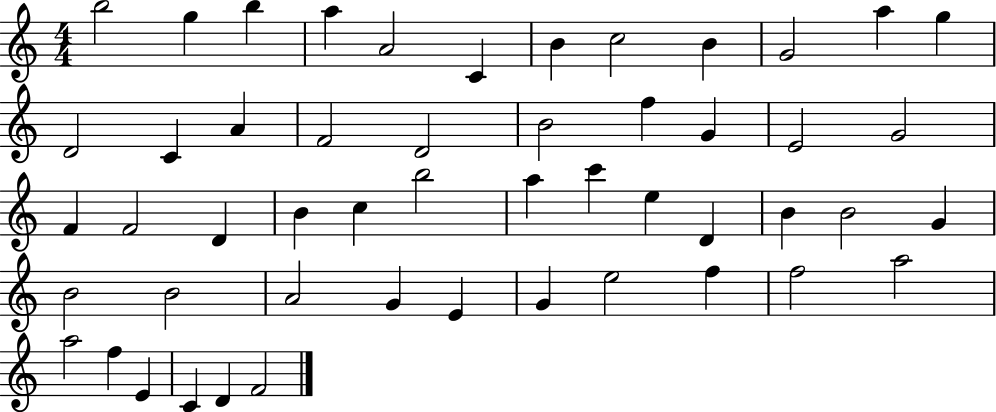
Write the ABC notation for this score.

X:1
T:
M:4/4
L:1/8
K:C
b4 g2 b2 | a2 A4 C2 | B2 c4 B2 | G4 a2 g2 |
D4 C2 A2 | F4 D4 | B4 f2 G2 | E4 G4 |
F2 F4 D2 | B2 c2 b4 | a2 c'2 e2 D2 | B2 B4 G2 |
B4 B4 | A4 G2 E2 | G2 e4 f2 | f4 a4 |
a4 f2 E2 | C2 D2 F4 |]